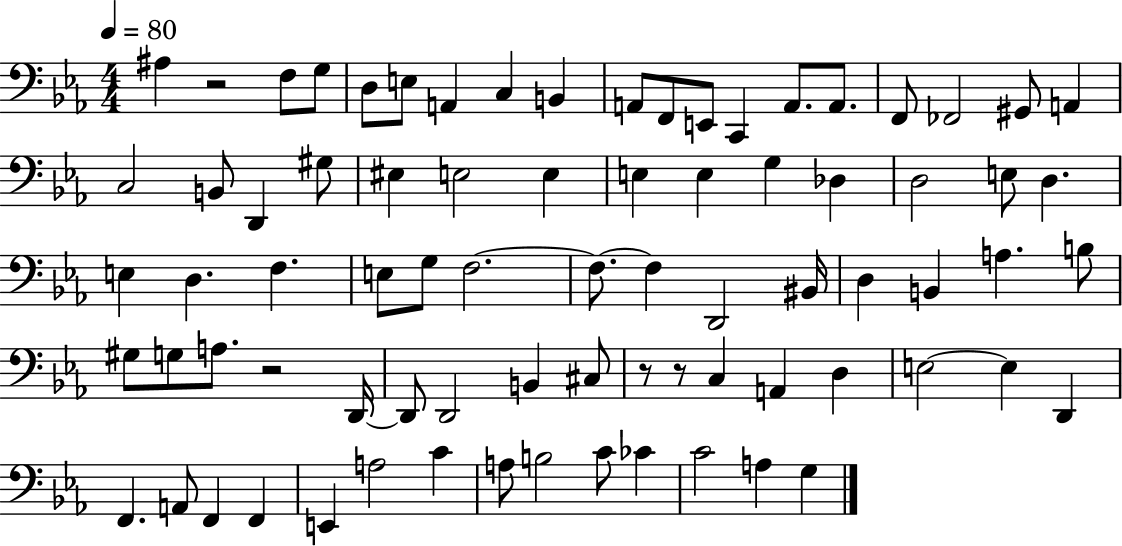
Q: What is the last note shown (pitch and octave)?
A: G3